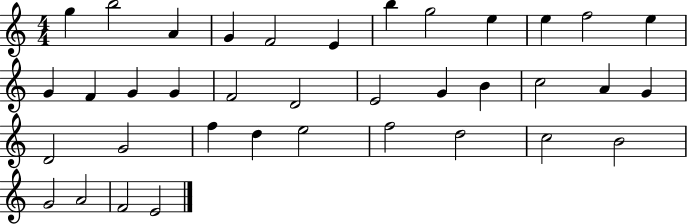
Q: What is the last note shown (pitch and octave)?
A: E4